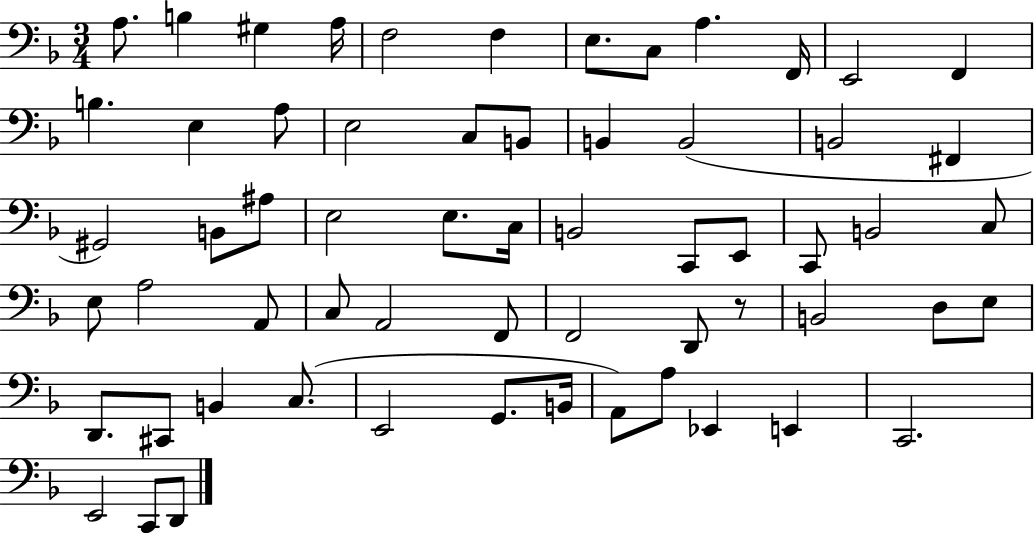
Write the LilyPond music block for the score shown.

{
  \clef bass
  \numericTimeSignature
  \time 3/4
  \key f \major
  a8. b4 gis4 a16 | f2 f4 | e8. c8 a4. f,16 | e,2 f,4 | \break b4. e4 a8 | e2 c8 b,8 | b,4 b,2( | b,2 fis,4 | \break gis,2) b,8 ais8 | e2 e8. c16 | b,2 c,8 e,8 | c,8 b,2 c8 | \break e8 a2 a,8 | c8 a,2 f,8 | f,2 d,8 r8 | b,2 d8 e8 | \break d,8. cis,8 b,4 c8.( | e,2 g,8. b,16 | a,8) a8 ees,4 e,4 | c,2. | \break e,2 c,8 d,8 | \bar "|."
}